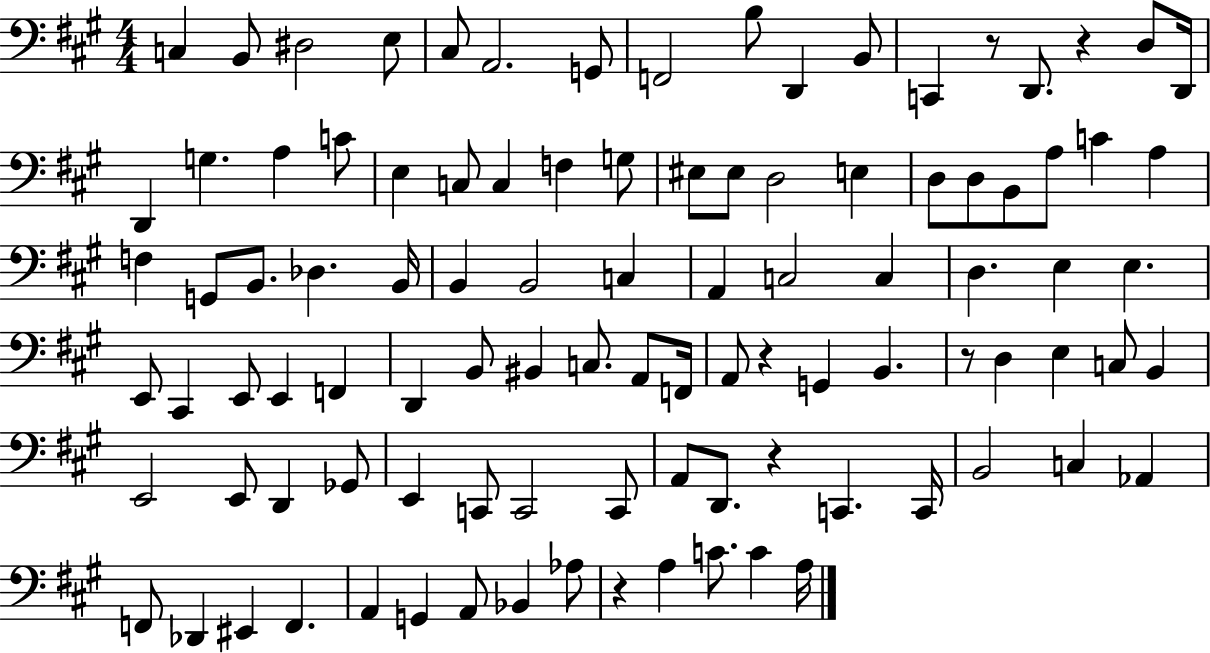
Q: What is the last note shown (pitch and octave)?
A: A3